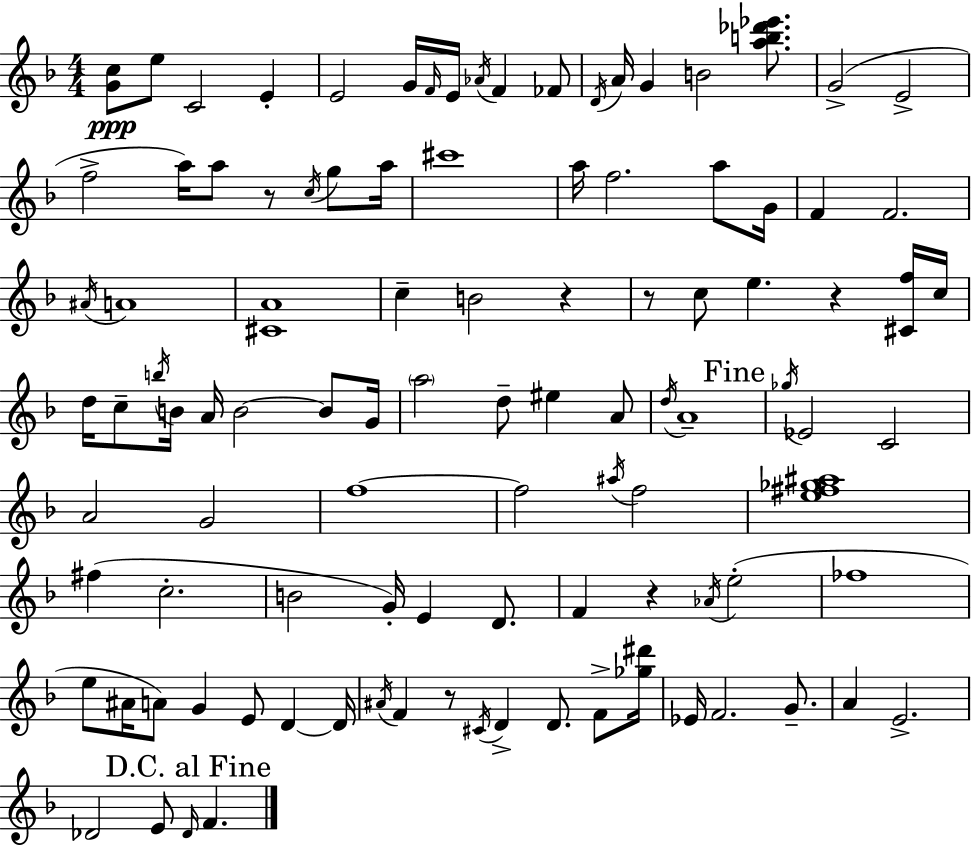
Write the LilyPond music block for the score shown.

{
  \clef treble
  \numericTimeSignature
  \time 4/4
  \key d \minor
  <g' c''>8\ppp e''8 c'2 e'4-. | e'2 g'16 \grace { f'16 } e'16 \acciaccatura { aes'16 } f'4 fes'8 | \acciaccatura { d'16 } a'16 g'4 b'2 <a'' b'' des''' ees'''>8. | g'2->( e'2-> | \break f''2-> a''16) a''8 r8 \acciaccatura { c''16 } g''8 a''16 | cis'''1 | a''16 f''2. a''8 g'16 | f'4 f'2. | \break \acciaccatura { ais'16 } a'1 | <cis' a'>1 | c''4-- b'2 r4 | r8 c''8 e''4. r4 <cis' f''>16 c''16 | \break d''16 c''8-- \acciaccatura { b''16 } b'16 a'16 b'2~ b'8 g'16 | \parenthesize a''2 d''8-- eis''4 a'8 | \acciaccatura { d''16 } a'1-- | \once \override Score.RehearsalMark.break-visibility = #begin-of-line-invisible \once \override Score.RehearsalMark.self-alignment-X = #RIGHT \mark "Fine" \acciaccatura { ges''16 } ees'2 c'2 | \break a'2 g'2 | f''1~ | f''2 \acciaccatura { ais''16 } f''2 | <e'' fis'' ges'' ais''>1 | \break fis''4( c''2.-. | b'2 g'16-.) e'4 d'8. | f'4 r4 \acciaccatura { aes'16 } e''2-.( | fes''1 | \break e''8 ais'16 a'8) g'4 e'8 d'4~ d'16 | \acciaccatura { ais'16 } f'4 r8 \acciaccatura { cis'16 } d'4-> d'8. f'8-> <ges'' dis'''>16 | ees'16 f'2. g'8.-- | a'4 e'2.-> | \break des'2 e'8 \grace { des'16 } f'4. | \once \override Score.RehearsalMark.break-visibility = #begin-of-line-invisible \once \override Score.RehearsalMark.self-alignment-X = #RIGHT \mark "D.C. al Fine" \bar "|."
}